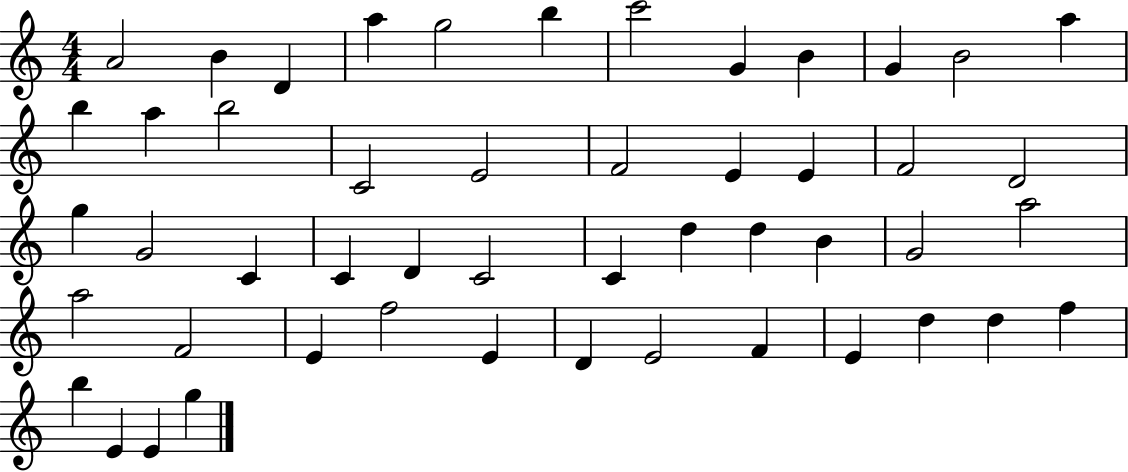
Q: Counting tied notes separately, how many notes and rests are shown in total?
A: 50